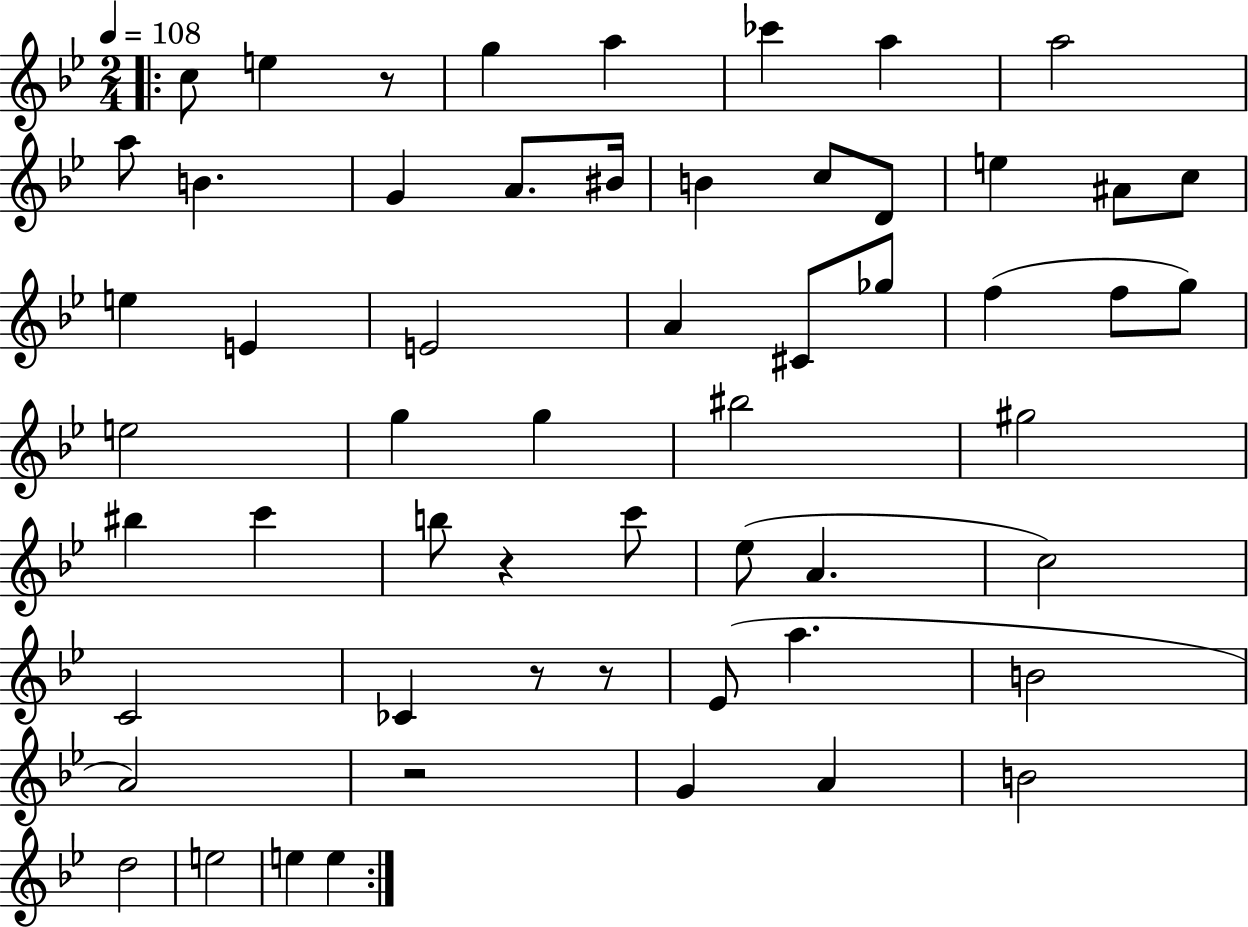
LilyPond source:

{
  \clef treble
  \numericTimeSignature
  \time 2/4
  \key bes \major
  \tempo 4 = 108
  \repeat volta 2 { \bar ".|:" c''8 e''4 r8 | g''4 a''4 | ces'''4 a''4 | a''2 | \break a''8 b'4. | g'4 a'8. bis'16 | b'4 c''8 d'8 | e''4 ais'8 c''8 | \break e''4 e'4 | e'2 | a'4 cis'8 ges''8 | f''4( f''8 g''8) | \break e''2 | g''4 g''4 | bis''2 | gis''2 | \break bis''4 c'''4 | b''8 r4 c'''8 | ees''8( a'4. | c''2) | \break c'2 | ces'4 r8 r8 | ees'8( a''4. | b'2 | \break a'2) | r2 | g'4 a'4 | b'2 | \break d''2 | e''2 | e''4 e''4 | }
}